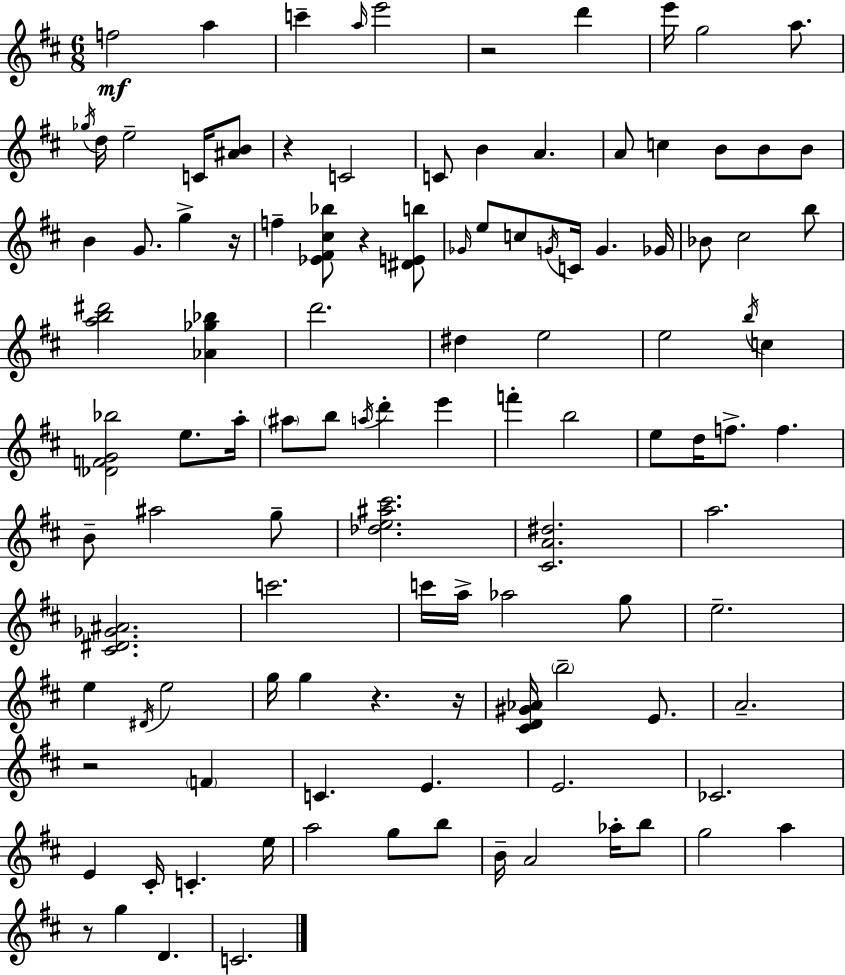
{
  \clef treble
  \numericTimeSignature
  \time 6/8
  \key d \major
  f''2\mf a''4 | c'''4-- \grace { a''16 } e'''2 | r2 d'''4 | e'''16 g''2 a''8. | \break \acciaccatura { ges''16 } d''16 e''2-- c'16 <ais' b'>8 | r4 c'2 | c'8 b'4 a'4. | a'8 c''4 b'8 b'8 b'8 | \break b'4 g'8. g''4-> r16 | f''4-- <ees' fis' cis'' bes''>8 r4 <dis' e' b''>8 | \grace { ges'16 } e''8 c''8 \acciaccatura { g'16 } c'16 g'4. ges'16 | bes'8 cis''2 b''8 | \break <a'' b'' dis'''>2 <aes' ges'' bes''>4 | d'''2. | dis''4 e''2 | e''2 \acciaccatura { b''16 } c''4 | \break <des' f' g' bes''>2 e''8. a''16-. | \parenthesize ais''8 b''8 \acciaccatura { a''16 } d'''4-. e'''4 | f'''4-. b''2 | e''8 d''16 f''8.-> f''4. | \break b'8-- ais''2 g''8-- | <des'' e'' ais'' cis'''>2. | <cis' a' dis''>2. | a''2. | \break <cis' dis' ges' ais'>2. | c'''2. | c'''16 a''16-> aes''2 g''8 | e''2.-- | \break e''4 \acciaccatura { dis'16 } e''2 | g''16 g''4 r4. r16 | <cis' d' gis' aes'>16 \parenthesize b''2-- e'8. | a'2.-- | \break r2 \parenthesize f'4 | c'4. e'4. | e'2. | ces'2. | \break e'4 cis'16-. c'4.-. e''16 | a''2 g''8 b''8 | b'16-- a'2 aes''16-. b''8 | g''2 a''4 | \break r8 g''4 d'4. | c'2. | \bar "|."
}